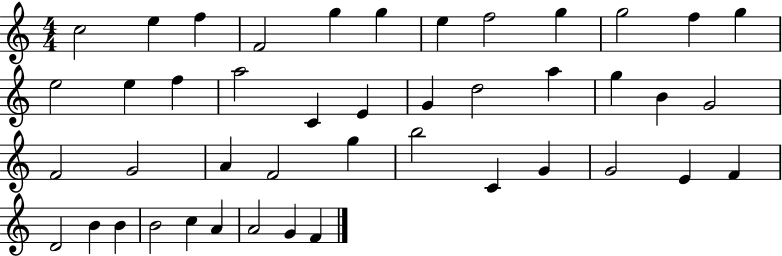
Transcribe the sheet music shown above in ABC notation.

X:1
T:
M:4/4
L:1/8
K:C
c4 e2 f2 | F4 g2 g2 | e2 f4 g2 | g4 f2 g2 |
e4 e2 f2 | a4 C2 E2 | G2 d4 a2 | g2 B2 G4 |
F4 G4 | A2 F4 g2 | b4 C2 G2 | G4 E2 F2 |
D4 B2 B2 | B4 c2 A2 | A4 G2 F2 |]